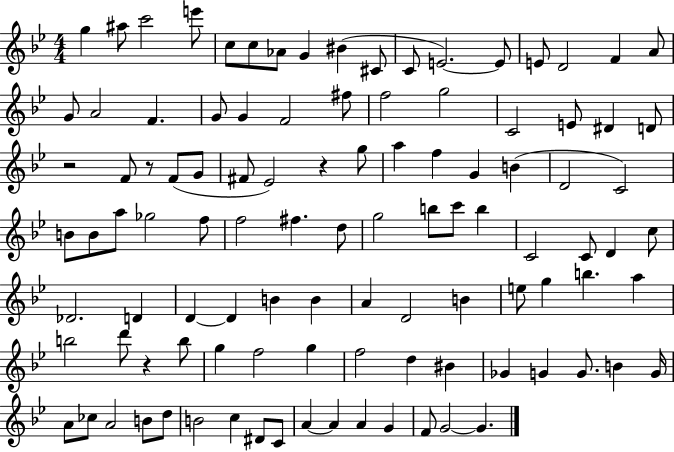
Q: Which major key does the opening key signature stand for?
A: Bb major